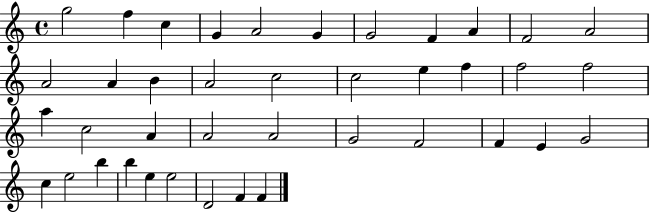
{
  \clef treble
  \time 4/4
  \defaultTimeSignature
  \key c \major
  g''2 f''4 c''4 | g'4 a'2 g'4 | g'2 f'4 a'4 | f'2 a'2 | \break a'2 a'4 b'4 | a'2 c''2 | c''2 e''4 f''4 | f''2 f''2 | \break a''4 c''2 a'4 | a'2 a'2 | g'2 f'2 | f'4 e'4 g'2 | \break c''4 e''2 b''4 | b''4 e''4 e''2 | d'2 f'4 f'4 | \bar "|."
}